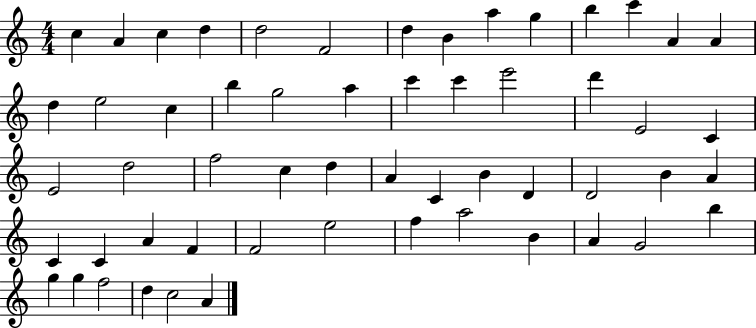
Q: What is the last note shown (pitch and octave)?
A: A4